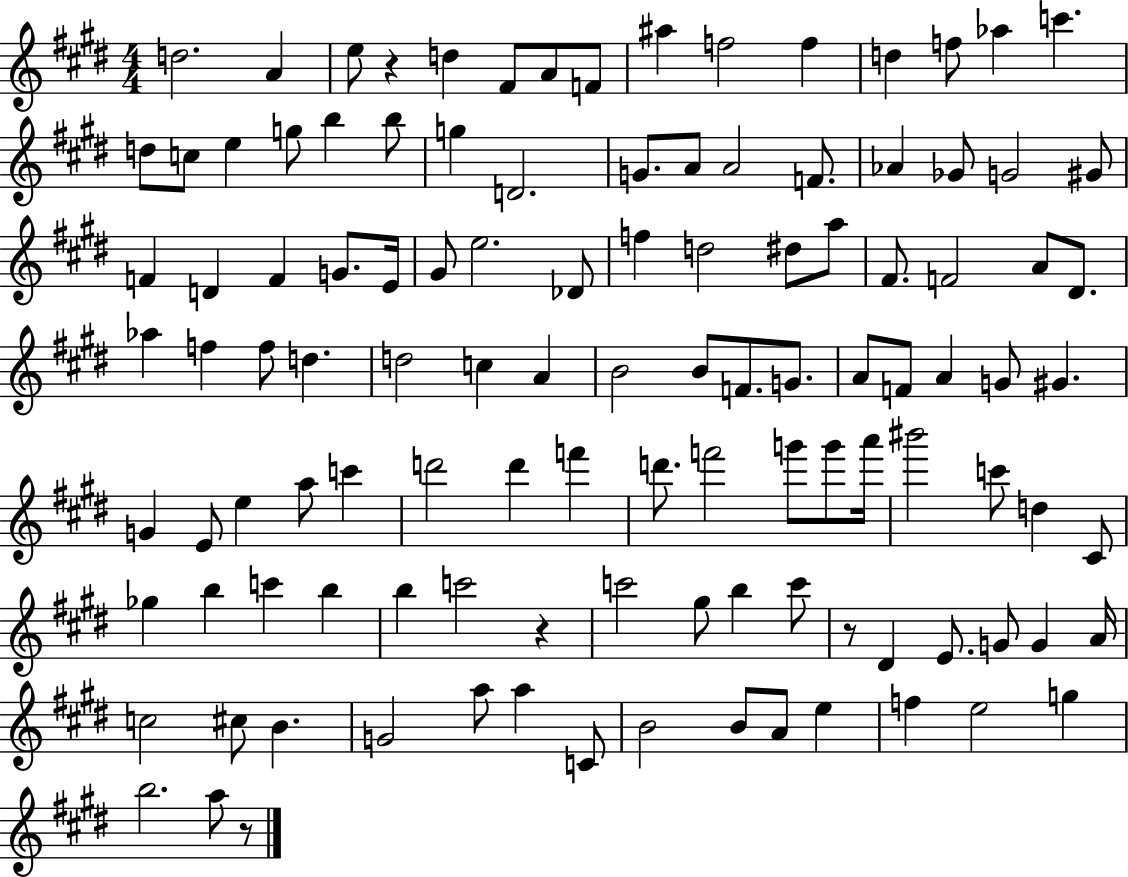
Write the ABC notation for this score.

X:1
T:
M:4/4
L:1/8
K:E
=d6 A2 | e z2 =d2 F A =F | ^a2 =f4 =f2 | =d2 =f _a2 =c'3 |
=d =c e2 =g b2 b | =g2 =D6 | =G3/2 A A4 =F3/2 | _A2 _G =G4 ^G |
=F2 =D2 =F2 =G3/2 E/2 | G e6 _D | =f2 =d4 ^d a | F3/2 =F4 A D3/2 |
_a2 =f2 =f =d3 | =d4 =c2 A2 | B4 B =F3/2 =G3/2 | A =F A2 =G ^G3 |
=G2 E e2 a =c'2 | =d'4 =d'2 =f'2 | =d'3/2 =f'4 =g' =g' a'/2 | ^b'4 =c' =d2 ^C |
_g2 b2 =c'2 b2 | b2 =c'4 z2 | =c'4 g b2 =c' | z D2 E3/2 =G =G2 A/2 |
=c4 ^c B3 | =G4 a a2 =C | B4 B A e2 | =f2 e4 =g2 |
b6 a z |]